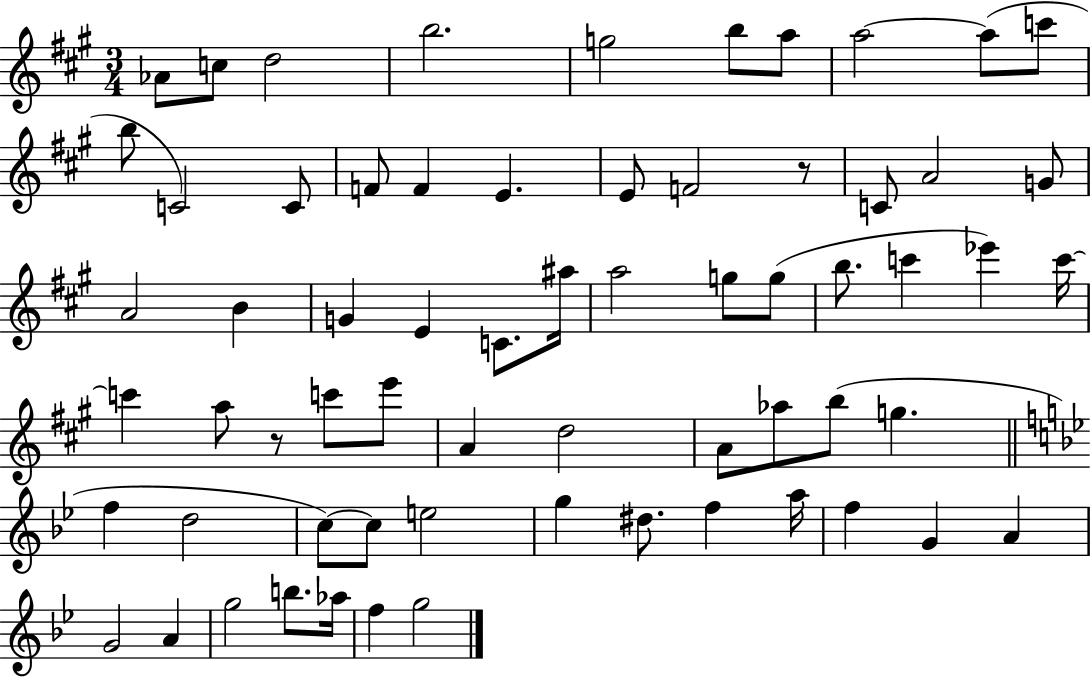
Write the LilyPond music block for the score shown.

{
  \clef treble
  \numericTimeSignature
  \time 3/4
  \key a \major
  aes'8 c''8 d''2 | b''2. | g''2 b''8 a''8 | a''2~ a''8( c'''8 | \break b''8 c'2) c'8 | f'8 f'4 e'4. | e'8 f'2 r8 | c'8 a'2 g'8 | \break a'2 b'4 | g'4 e'4 c'8. ais''16 | a''2 g''8 g''8( | b''8. c'''4 ees'''4) c'''16~ | \break c'''4 a''8 r8 c'''8 e'''8 | a'4 d''2 | a'8 aes''8 b''8( g''4. | \bar "||" \break \key bes \major f''4 d''2 | c''8~) c''8 e''2 | g''4 dis''8. f''4 a''16 | f''4 g'4 a'4 | \break g'2 a'4 | g''2 b''8. aes''16 | f''4 g''2 | \bar "|."
}